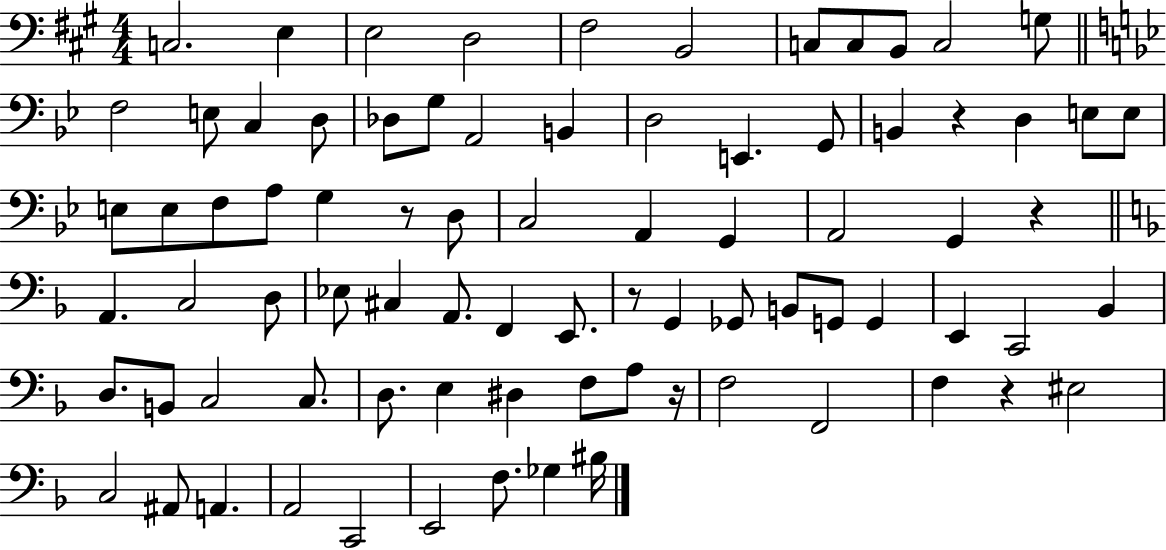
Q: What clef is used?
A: bass